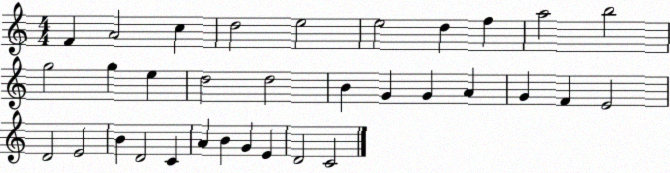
X:1
T:
M:4/4
L:1/8
K:C
F2 A4 c2 | d4 e4 | e4 d2 f2 | a4 b4 |
g4 g2 e2 | d4 d4 | B2 G2 G2 A2 | G2 F2 E4 |
D4 E4 | B2 D4 C2 | A2 B2 G2 E2 | D4 C4 |]